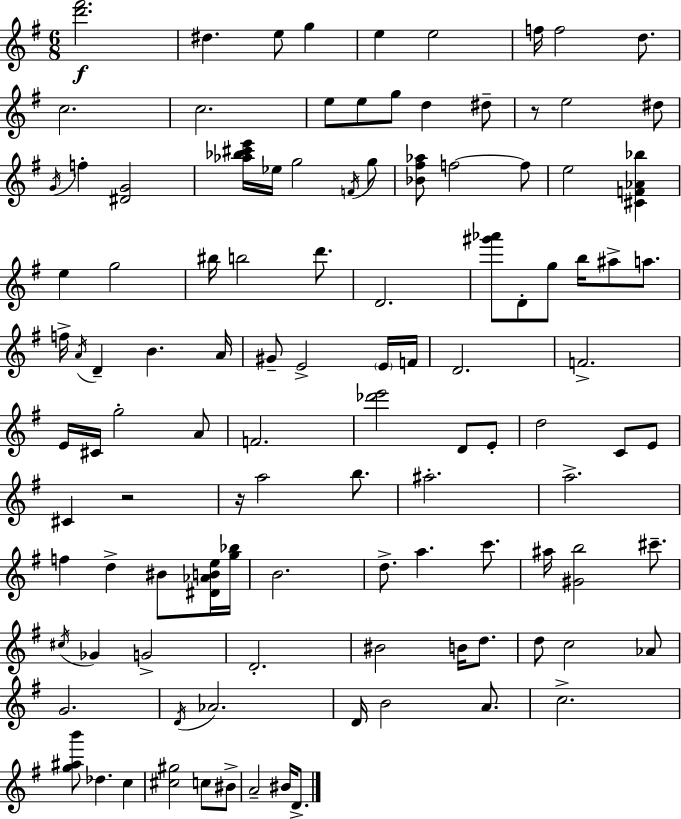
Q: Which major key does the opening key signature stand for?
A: G major